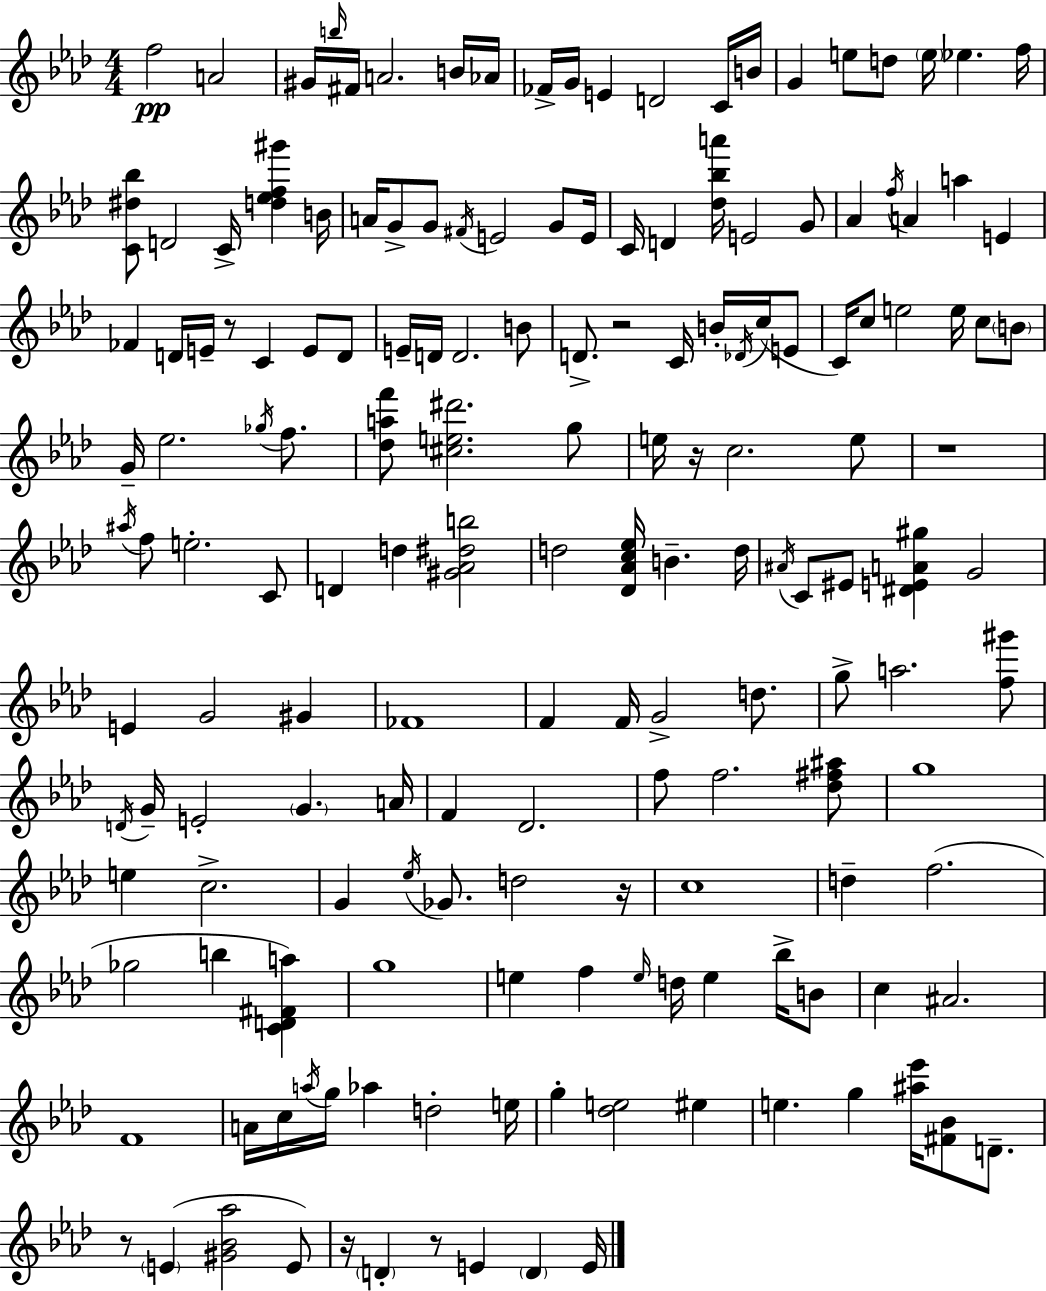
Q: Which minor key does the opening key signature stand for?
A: F minor